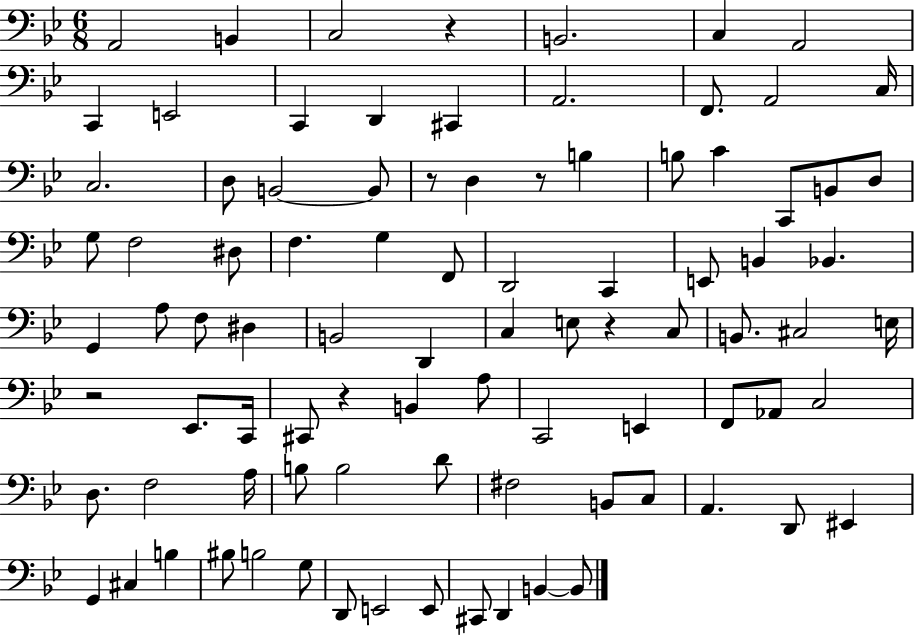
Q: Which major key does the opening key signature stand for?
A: Bb major